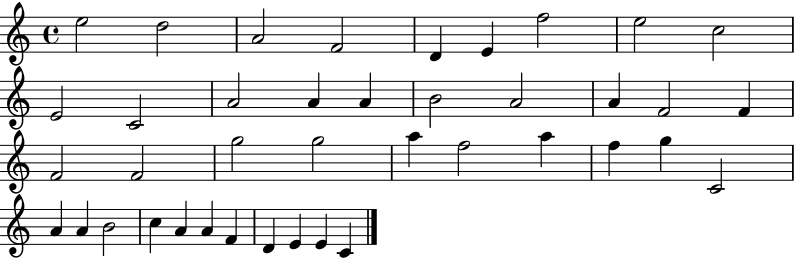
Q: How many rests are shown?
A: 0